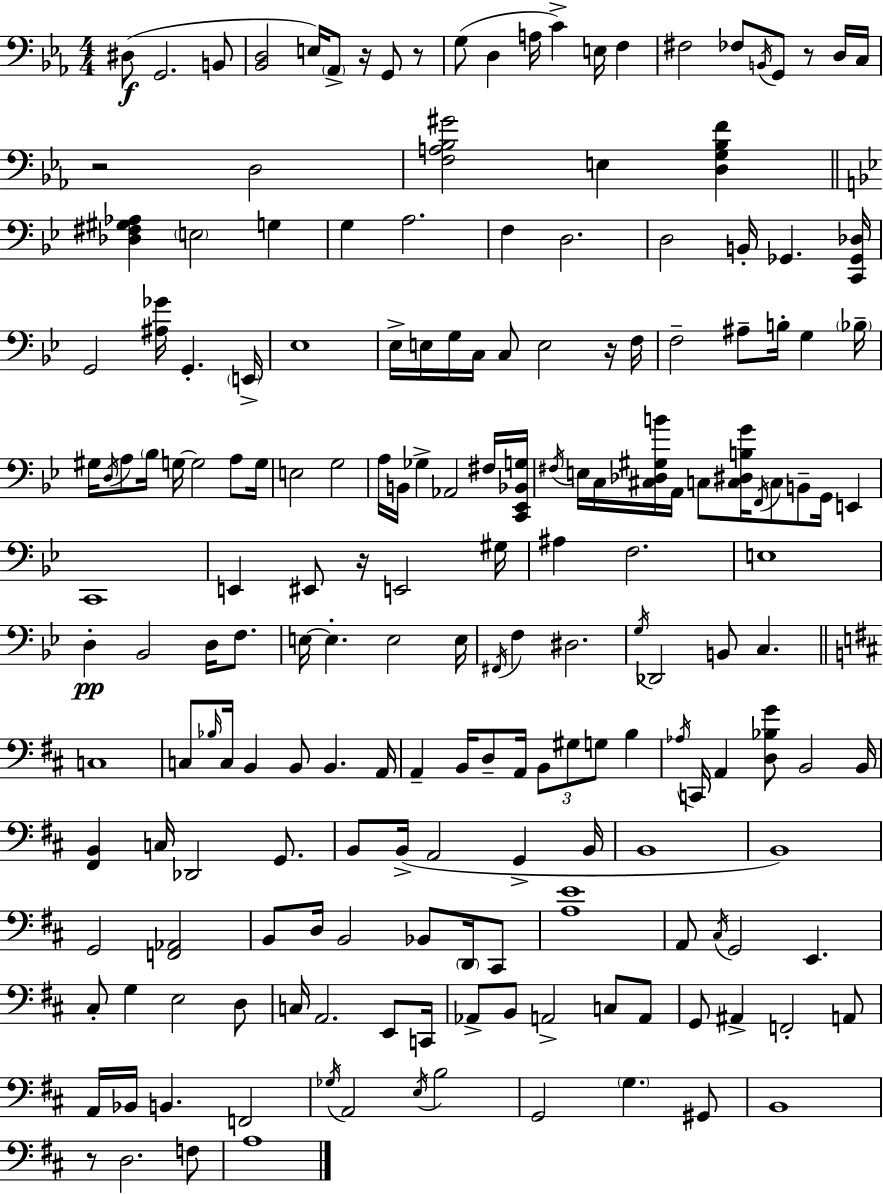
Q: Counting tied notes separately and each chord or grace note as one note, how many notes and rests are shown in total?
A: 187